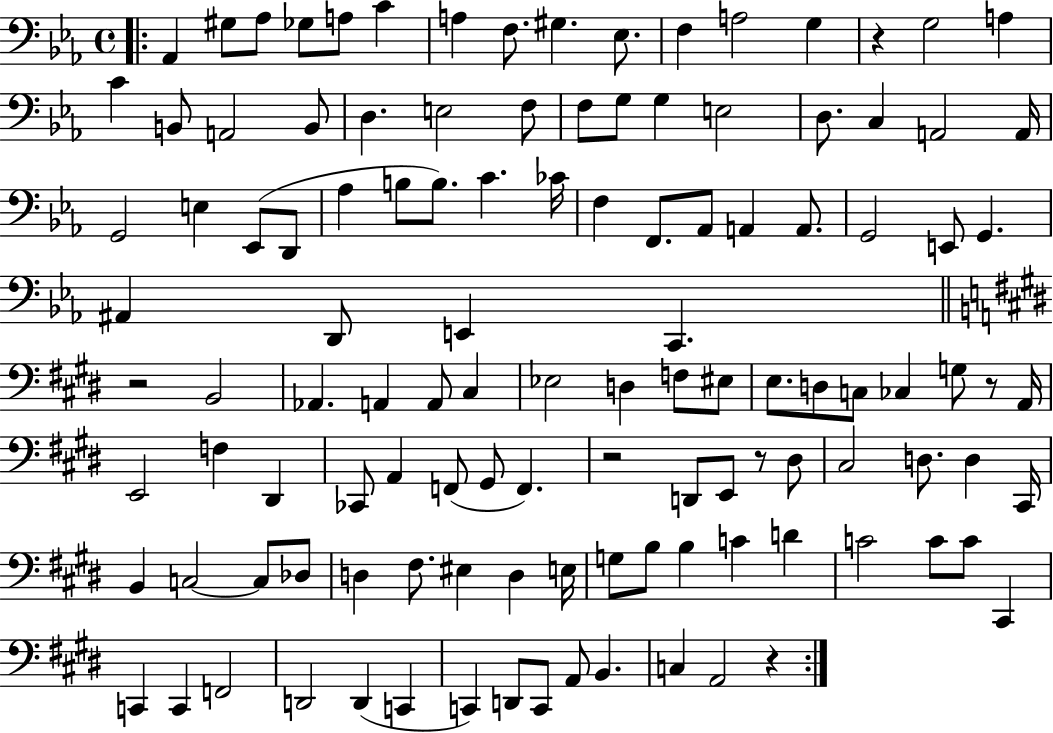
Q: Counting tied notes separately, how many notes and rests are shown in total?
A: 118